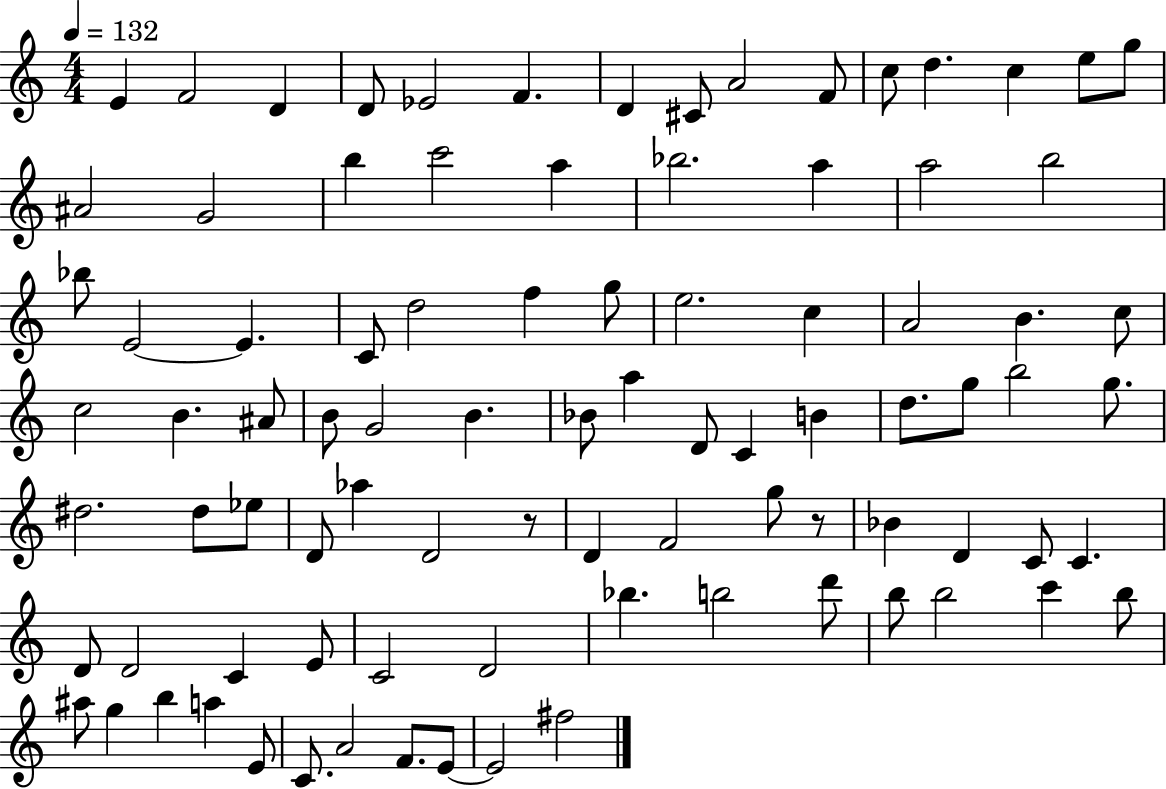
E4/q F4/h D4/q D4/e Eb4/h F4/q. D4/q C#4/e A4/h F4/e C5/e D5/q. C5/q E5/e G5/e A#4/h G4/h B5/q C6/h A5/q Bb5/h. A5/q A5/h B5/h Bb5/e E4/h E4/q. C4/e D5/h F5/q G5/e E5/h. C5/q A4/h B4/q. C5/e C5/h B4/q. A#4/e B4/e G4/h B4/q. Bb4/e A5/q D4/e C4/q B4/q D5/e. G5/e B5/h G5/e. D#5/h. D#5/e Eb5/e D4/e Ab5/q D4/h R/e D4/q F4/h G5/e R/e Bb4/q D4/q C4/e C4/q. D4/e D4/h C4/q E4/e C4/h D4/h Bb5/q. B5/h D6/e B5/e B5/h C6/q B5/e A#5/e G5/q B5/q A5/q E4/e C4/e. A4/h F4/e. E4/e E4/h F#5/h